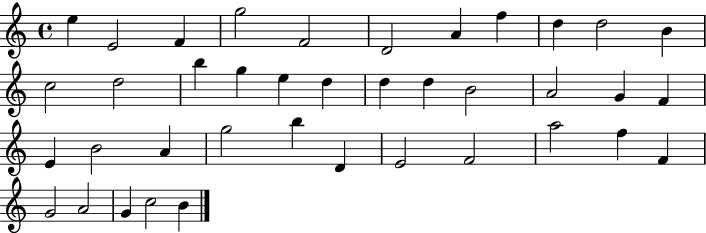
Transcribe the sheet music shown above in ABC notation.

X:1
T:
M:C
L:1/8
K:C
e2 E4 F2 | g4 F4 | D4 A2 f2 | d2 d4 B2 |
c4 d4 | b2 g2 e2 d2 | d2 d2 B4 | A4 G2 F2 |
E2 B4 A2 | g4 b2 D2 | E4 F4 | a4 f2 F2 |
G4 A4 | G2 c4 B2 |]